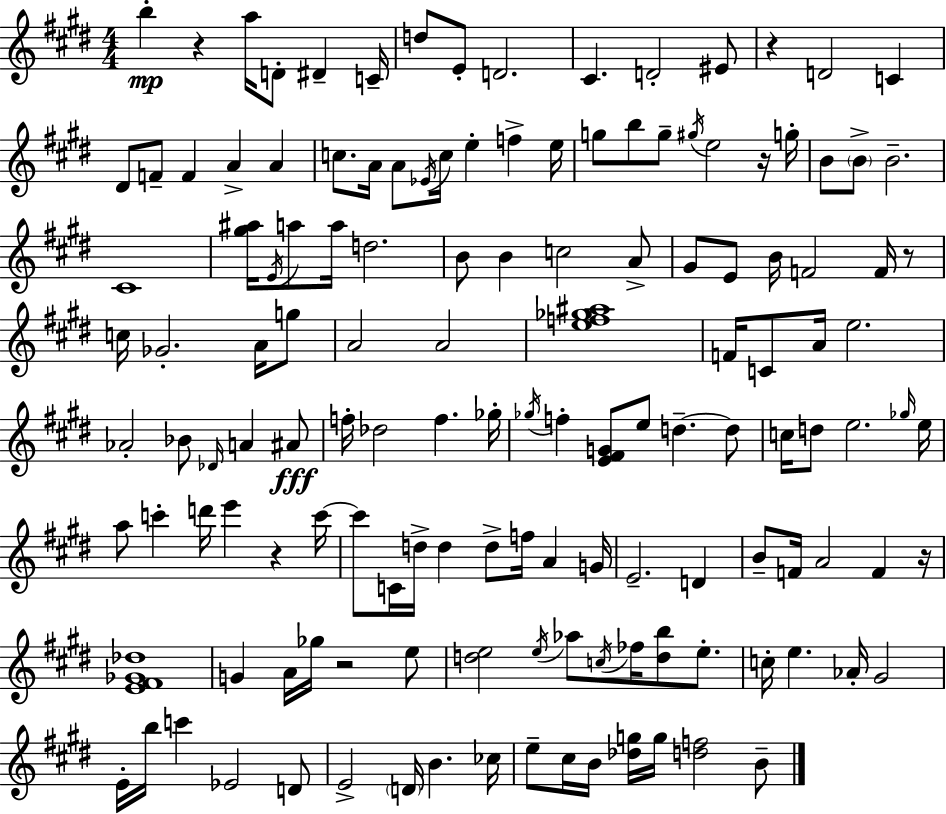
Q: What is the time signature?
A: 4/4